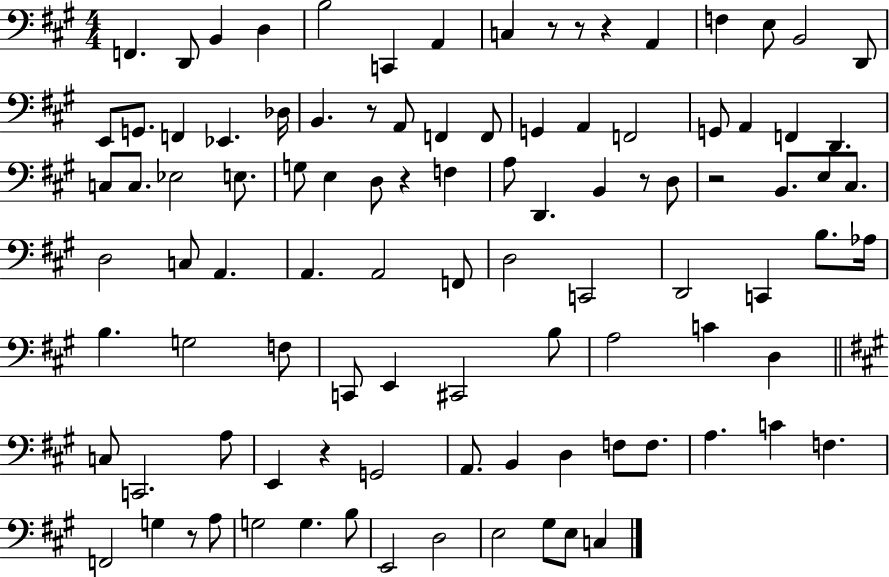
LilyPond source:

{
  \clef bass
  \numericTimeSignature
  \time 4/4
  \key a \major
  f,4. d,8 b,4 d4 | b2 c,4 a,4 | c4 r8 r8 r4 a,4 | f4 e8 b,2 d,8 | \break e,8 g,8. f,4 ees,4. des16 | b,4. r8 a,8 f,4 f,8 | g,4 a,4 f,2 | g,8 a,4 f,4 d,4. | \break c8 c8. ees2 e8. | g8 e4 d8 r4 f4 | a8 d,4. b,4 r8 d8 | r2 b,8. e8 cis8. | \break d2 c8 a,4. | a,4. a,2 f,8 | d2 c,2 | d,2 c,4 b8. aes16 | \break b4. g2 f8 | c,8 e,4 cis,2 b8 | a2 c'4 d4 | \bar "||" \break \key a \major c8 c,2. a8 | e,4 r4 g,2 | a,8. b,4 d4 f8 f8. | a4. c'4 f4. | \break f,2 g4 r8 a8 | g2 g4. b8 | e,2 d2 | e2 gis8 e8 c4 | \break \bar "|."
}